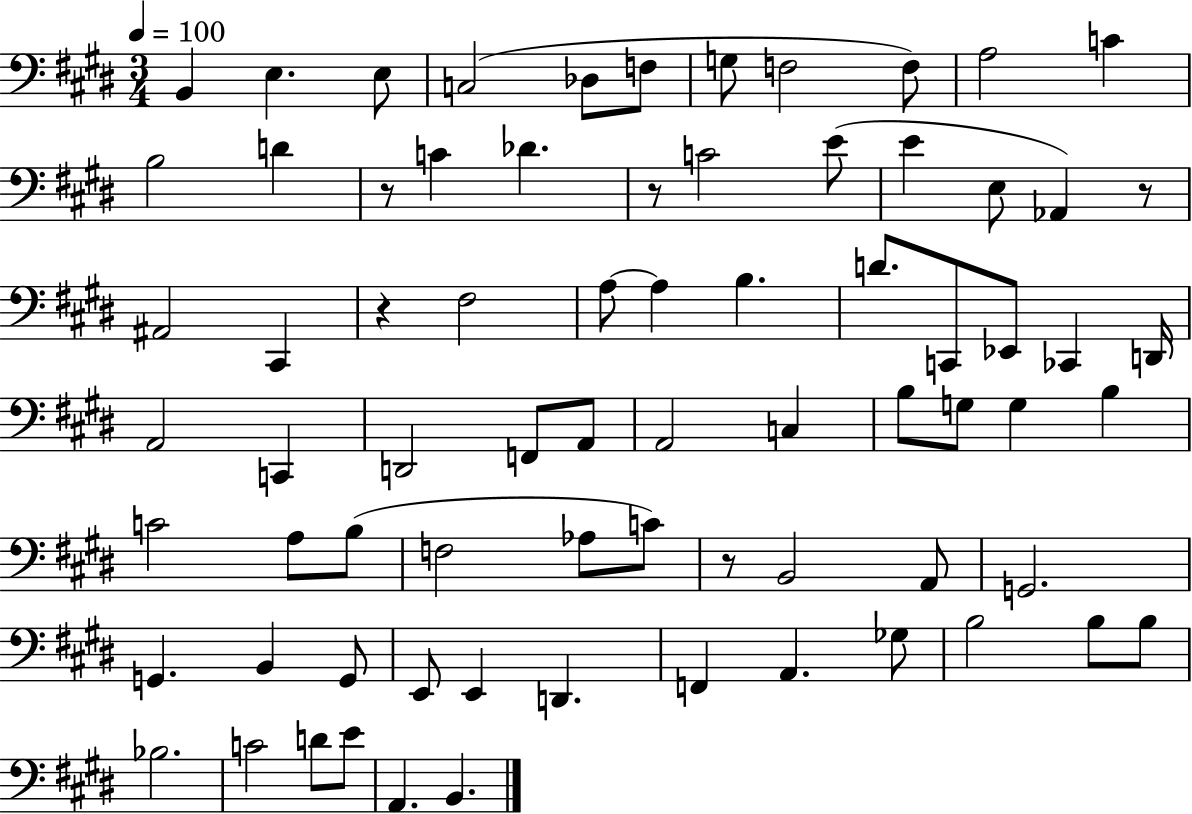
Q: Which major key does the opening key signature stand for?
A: E major